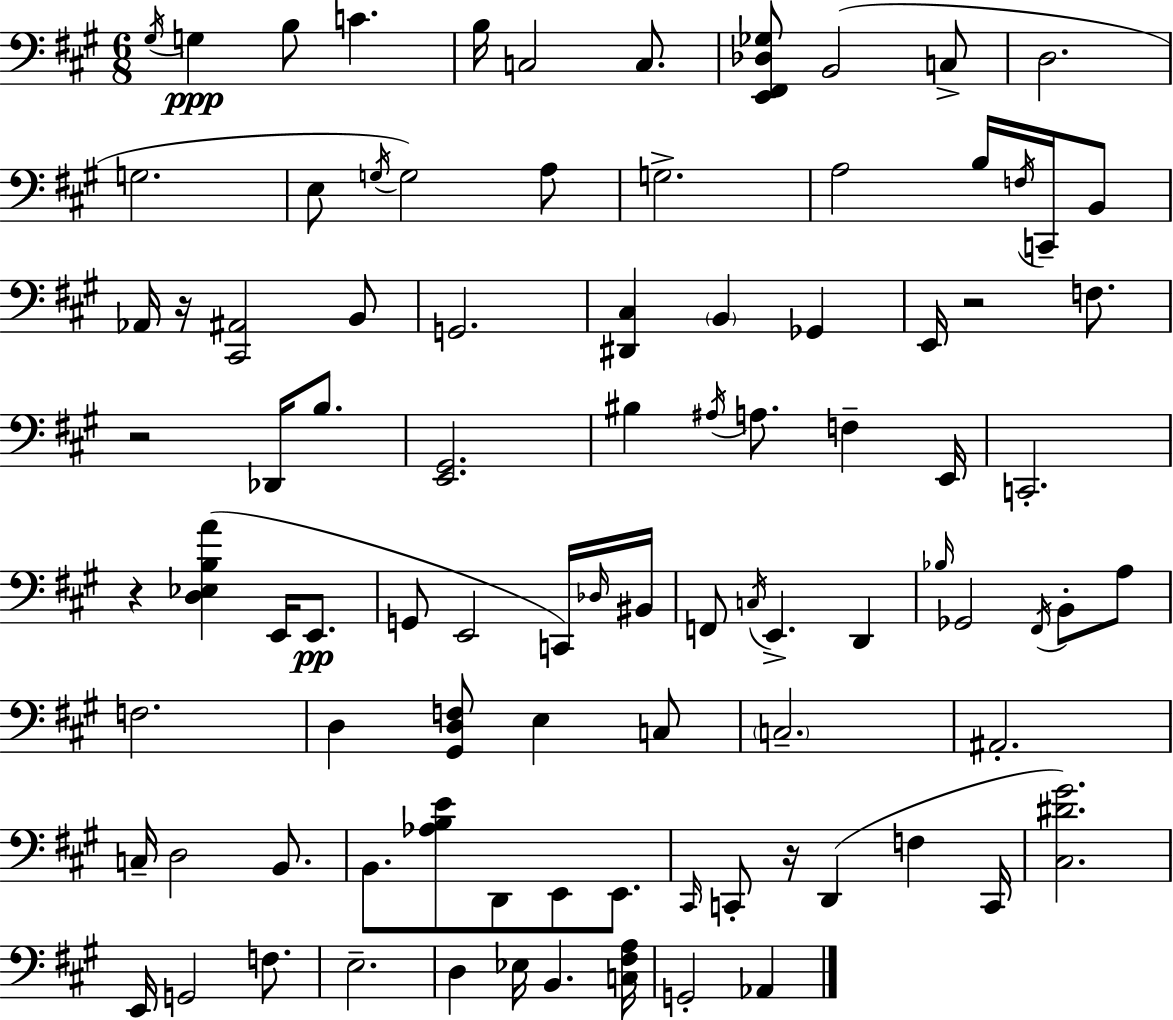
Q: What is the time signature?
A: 6/8